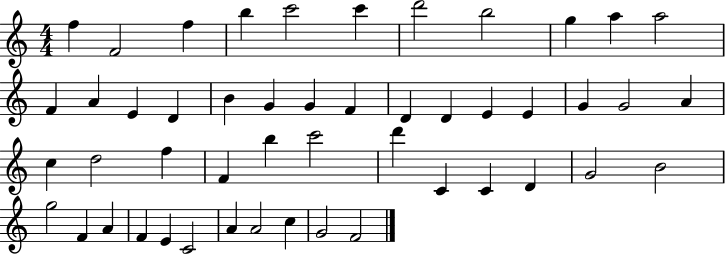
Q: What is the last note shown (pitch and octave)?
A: F4